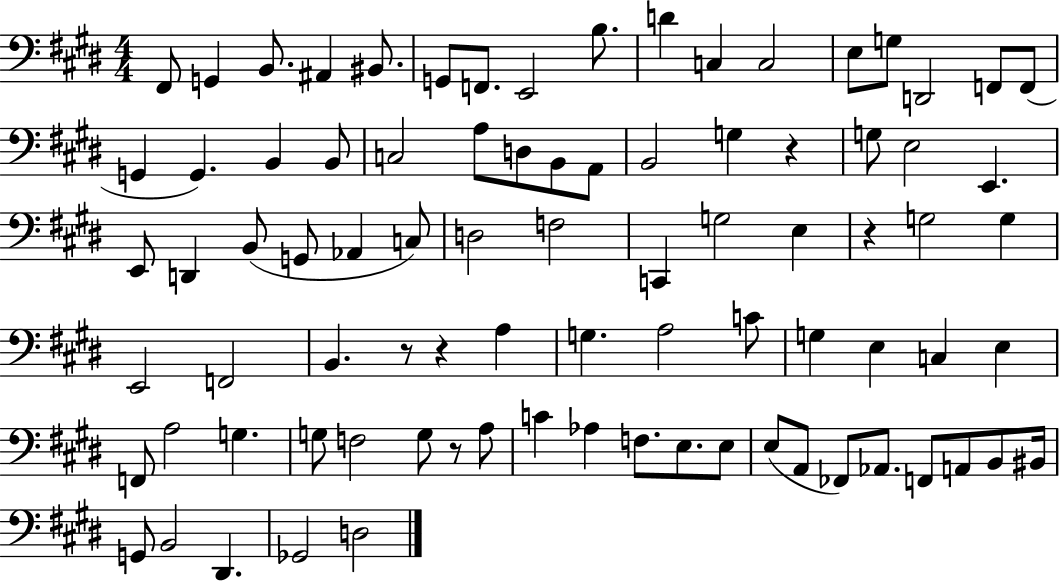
X:1
T:
M:4/4
L:1/8
K:E clef=bass
F,, =G,,2 B,,3/2 ^A,,2 ^B,,3/2 | =G,, =F,,3/2 E,,4 B,3/2 | =D2 =C,2 =C,4 | E, =G, =D,,4 =F,, (=F,, |
=G,,2 =G,,3) B,,2 B,, | =C,4 A, =D, B,, A,, | B,,4 =G,2 z2 | =G, E,4 E,,3 |
E,, =D,,2 (B,, =G,, _A,,2 =C,) | =D,4 =F,4 | =C,,2 =G,4 E,2 | z2 =G,4 =G,2 |
E,,4 =F,,4 | B,,3 z z2 A,2 | =G,3 A,4 =C | =G,2 E,2 =C,2 E,2 |
=F,, A,4 =G,3 | =G, =F,4 =G, z A, | =C2 _A,2 =F,3/2 E,3/2 E, | (E, A,, _F,,) _A,,3/2 =F,, =A,, B,, ^B,,/2 |
=G,, B,,4 D,,3 | _G,,4 =D,4 |]